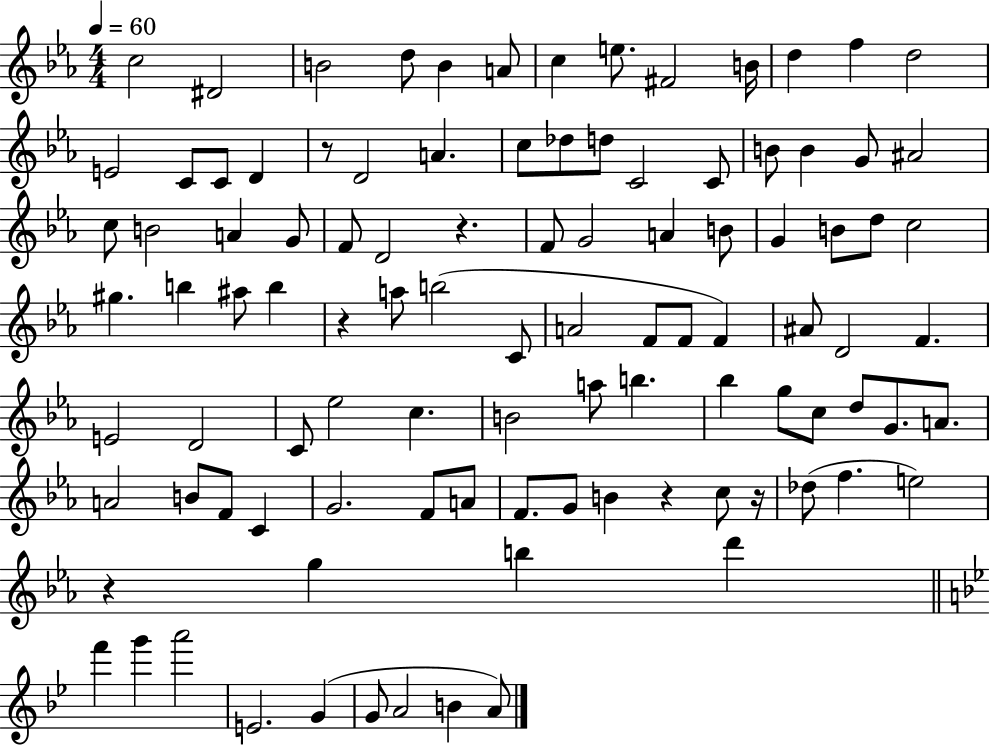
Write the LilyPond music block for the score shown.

{
  \clef treble
  \numericTimeSignature
  \time 4/4
  \key ees \major
  \tempo 4 = 60
  c''2 dis'2 | b'2 d''8 b'4 a'8 | c''4 e''8. fis'2 b'16 | d''4 f''4 d''2 | \break e'2 c'8 c'8 d'4 | r8 d'2 a'4. | c''8 des''8 d''8 c'2 c'8 | b'8 b'4 g'8 ais'2 | \break c''8 b'2 a'4 g'8 | f'8 d'2 r4. | f'8 g'2 a'4 b'8 | g'4 b'8 d''8 c''2 | \break gis''4. b''4 ais''8 b''4 | r4 a''8 b''2( c'8 | a'2 f'8 f'8 f'4) | ais'8 d'2 f'4. | \break e'2 d'2 | c'8 ees''2 c''4. | b'2 a''8 b''4. | bes''4 g''8 c''8 d''8 g'8. a'8. | \break a'2 b'8 f'8 c'4 | g'2. f'8 a'8 | f'8. g'8 b'4 r4 c''8 r16 | des''8( f''4. e''2) | \break r4 g''4 b''4 d'''4 | \bar "||" \break \key bes \major f'''4 g'''4 a'''2 | e'2. g'4( | g'8 a'2 b'4 a'8) | \bar "|."
}